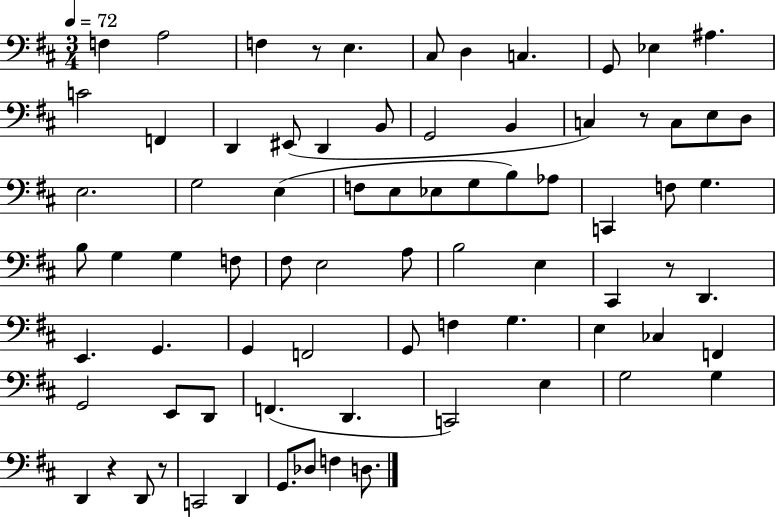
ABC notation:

X:1
T:
M:3/4
L:1/8
Q:1/4=72
K:D clef=bass
=F,2 A,4 | =F,2 z E,3 | C, D,2 =C,3 | G,, _E,2 ^A,3 |
=C4 =F,,2 | D,,2 (^E,, D,,2 B,, | G,,4 B,,2 | =C,2) z =C, E, D, |
E,6 | G,4 (E,2 | =F, E, _E, G, B,) _A, | =C,,2 =F, G,3 |
B, G,2 G,2 =F, | F, E,4 A, | B,4 E,2 | C,,2 z D,,3 |
E,,3 G,,3 | G,,2 =F,,4 | G,, =F,2 G,3 | E,2 _C,2 =F,,2 |
G,,4 E,, D,, | (=F,,3 D,,3 | =C,,4) E,2 | G,4 G,2 |
D,,2 z2 D,, z | =C,,4 D,,2 | G,,3/2 _D, =F,2 =D,3/2 |]